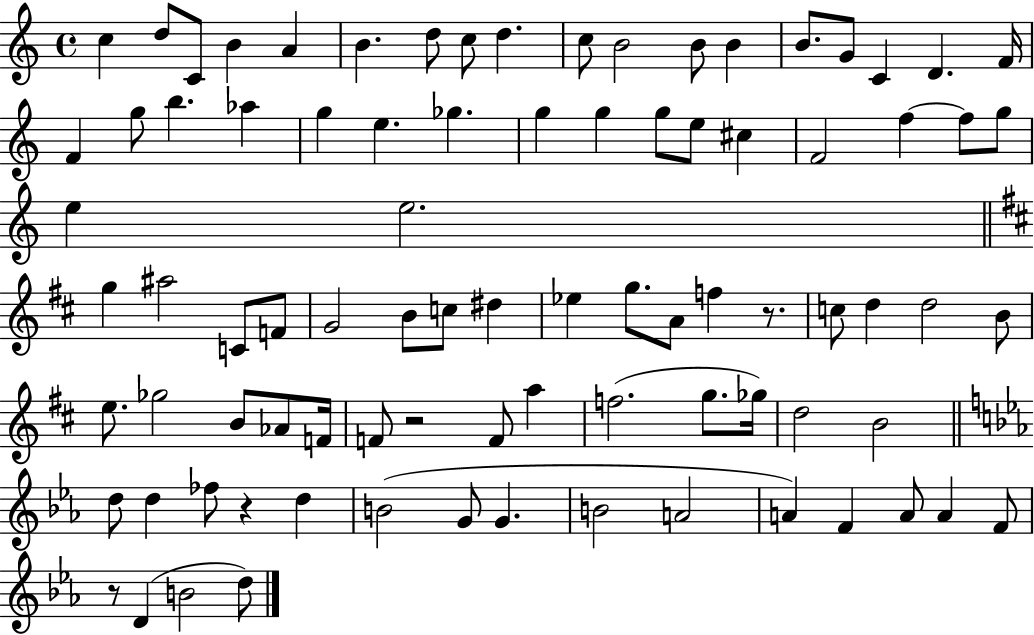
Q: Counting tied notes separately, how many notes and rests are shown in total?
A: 86